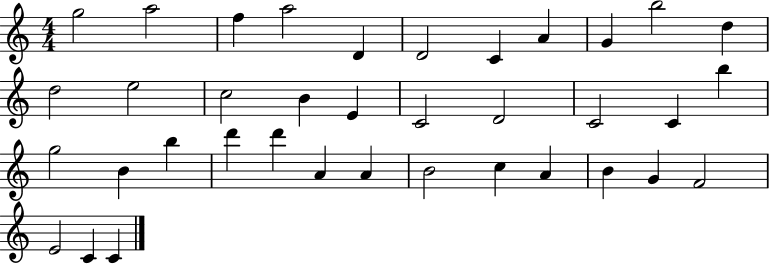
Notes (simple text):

G5/h A5/h F5/q A5/h D4/q D4/h C4/q A4/q G4/q B5/h D5/q D5/h E5/h C5/h B4/q E4/q C4/h D4/h C4/h C4/q B5/q G5/h B4/q B5/q D6/q D6/q A4/q A4/q B4/h C5/q A4/q B4/q G4/q F4/h E4/h C4/q C4/q